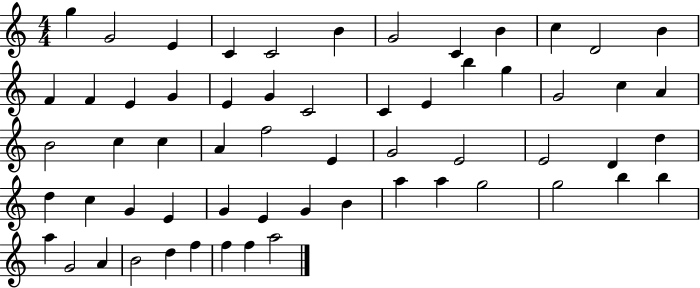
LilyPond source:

{
  \clef treble
  \numericTimeSignature
  \time 4/4
  \key c \major
  g''4 g'2 e'4 | c'4 c'2 b'4 | g'2 c'4 b'4 | c''4 d'2 b'4 | \break f'4 f'4 e'4 g'4 | e'4 g'4 c'2 | c'4 e'4 b''4 g''4 | g'2 c''4 a'4 | \break b'2 c''4 c''4 | a'4 f''2 e'4 | g'2 e'2 | e'2 d'4 d''4 | \break d''4 c''4 g'4 e'4 | g'4 e'4 g'4 b'4 | a''4 a''4 g''2 | g''2 b''4 b''4 | \break a''4 g'2 a'4 | b'2 d''4 f''4 | f''4 f''4 a''2 | \bar "|."
}